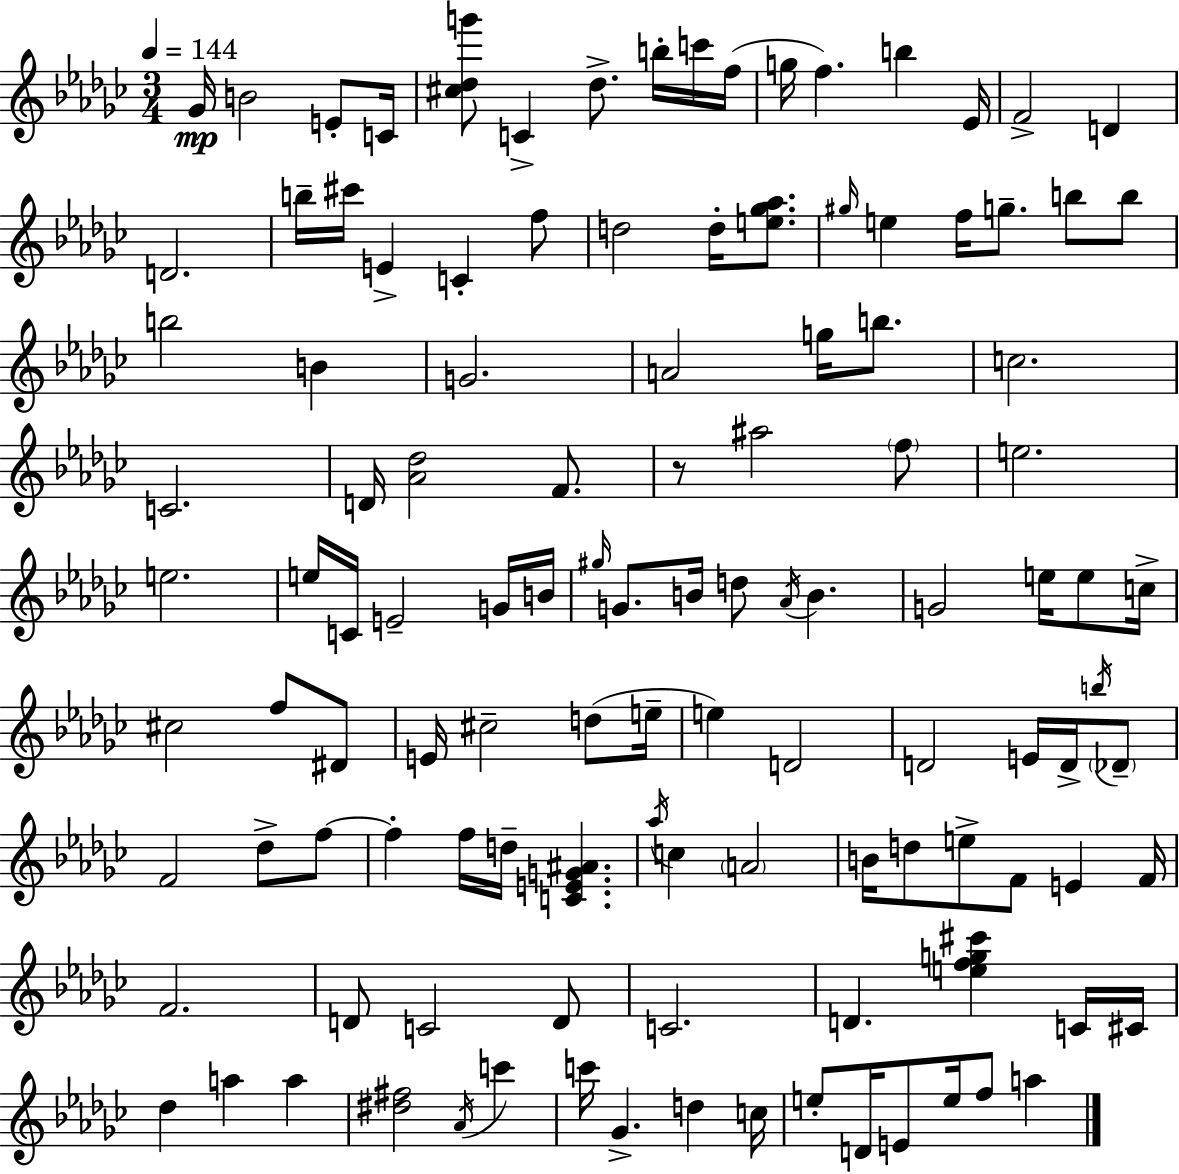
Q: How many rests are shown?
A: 1